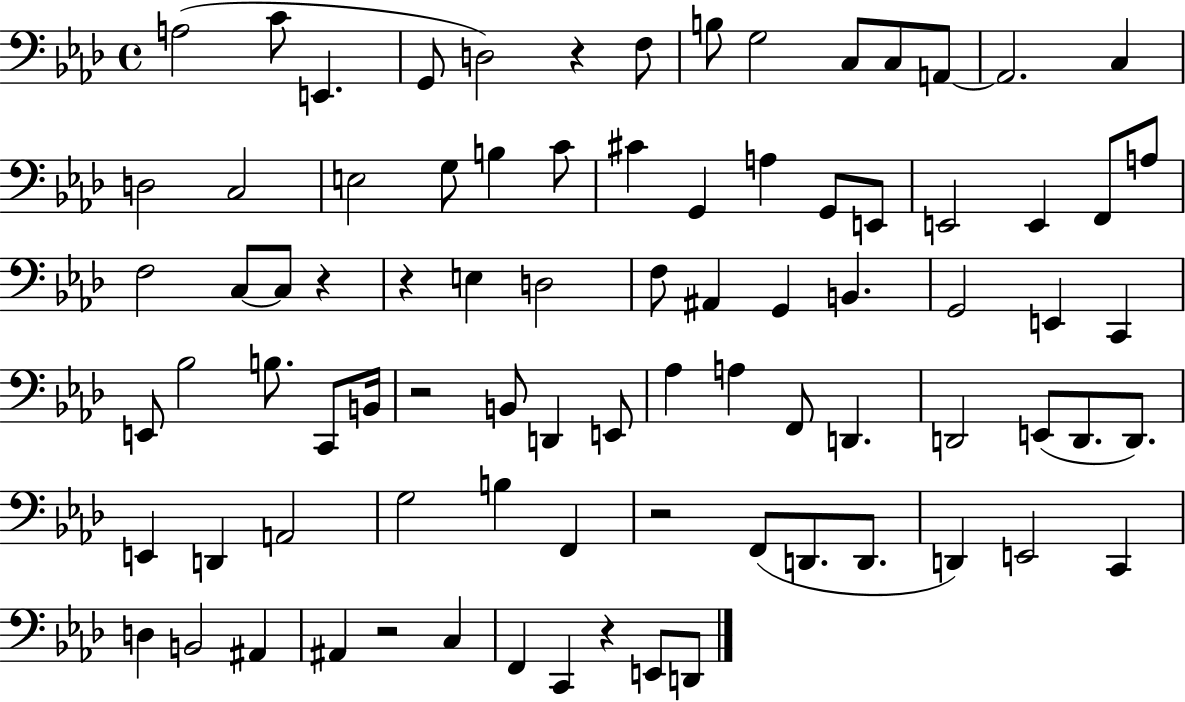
A3/h C4/e E2/q. G2/e D3/h R/q F3/e B3/e G3/h C3/e C3/e A2/e A2/h. C3/q D3/h C3/h E3/h G3/e B3/q C4/e C#4/q G2/q A3/q G2/e E2/e E2/h E2/q F2/e A3/e F3/h C3/e C3/e R/q R/q E3/q D3/h F3/e A#2/q G2/q B2/q. G2/h E2/q C2/q E2/e Bb3/h B3/e. C2/e B2/s R/h B2/e D2/q E2/e Ab3/q A3/q F2/e D2/q. D2/h E2/e D2/e. D2/e. E2/q D2/q A2/h G3/h B3/q F2/q R/h F2/e D2/e. D2/e. D2/q E2/h C2/q D3/q B2/h A#2/q A#2/q R/h C3/q F2/q C2/q R/q E2/e D2/e